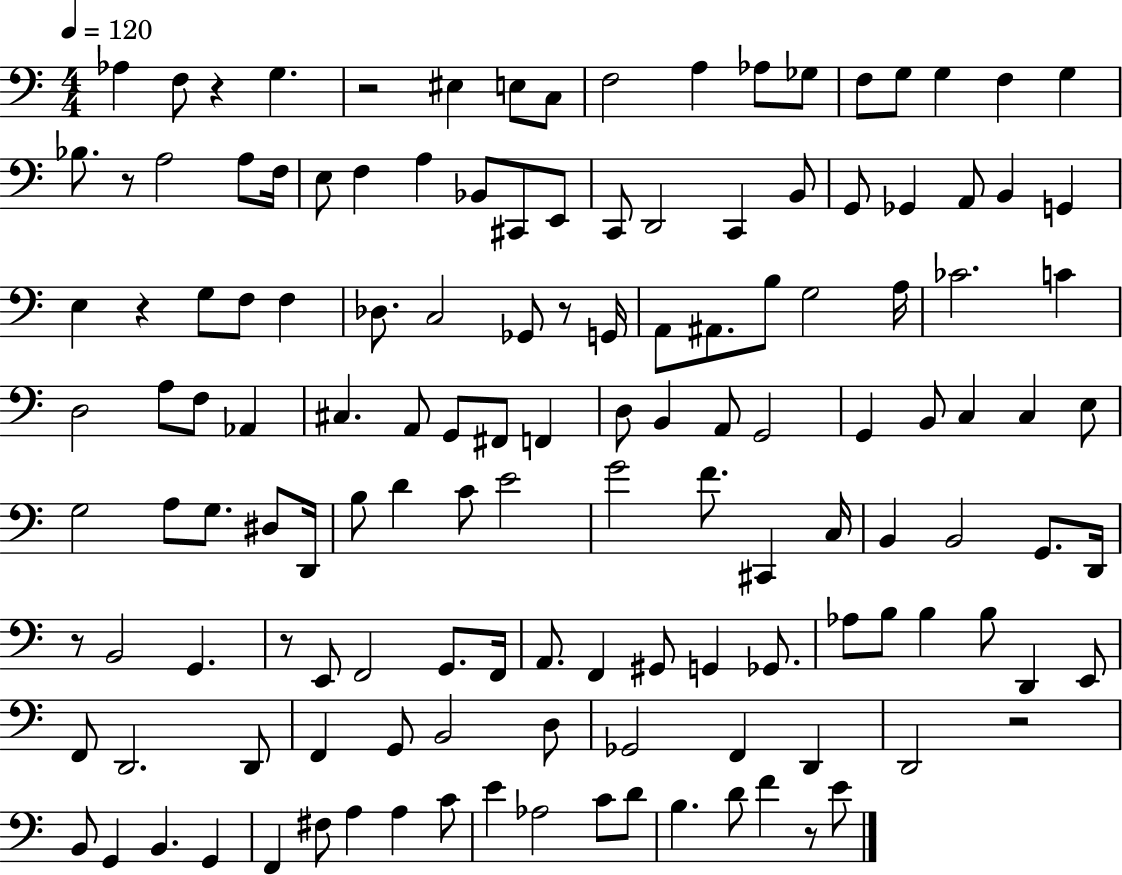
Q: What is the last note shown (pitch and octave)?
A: E4